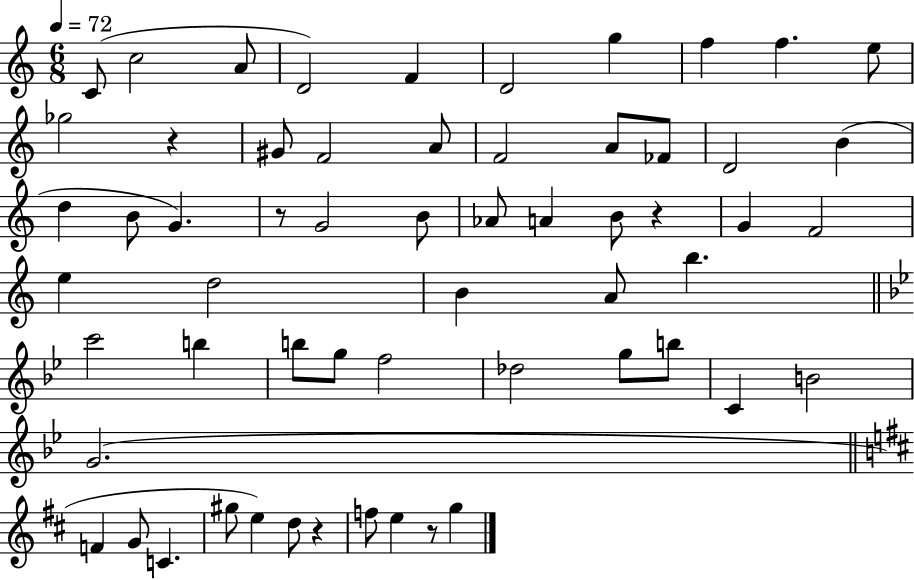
X:1
T:
M:6/8
L:1/8
Q:1/4=72
K:C
(C c4 A | D4) F2 | D4 g2 | f2 f3 e |
_g4 z2 | ^G F4 A | F4 A _F | D4 (B2 |
d2 B G3) | z G4 B | _A =A2 B z2 | G2 F4 |
e2 d4 | B2 A b3 ||
K:Bb
c'4 =b2 | =b g f4 | _d4 g =b | C2 =B4 |
(G6 ||
K:D
=F2 G =C3 | ^g e2) d z2 | =f e2 z g2 |]